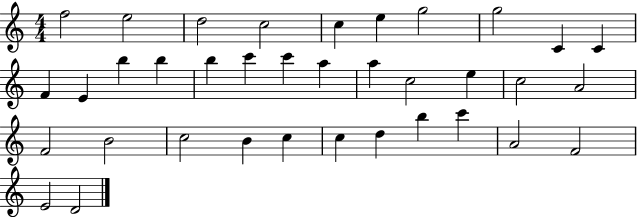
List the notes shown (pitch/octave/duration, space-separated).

F5/h E5/h D5/h C5/h C5/q E5/q G5/h G5/h C4/q C4/q F4/q E4/q B5/q B5/q B5/q C6/q C6/q A5/q A5/q C5/h E5/q C5/h A4/h F4/h B4/h C5/h B4/q C5/q C5/q D5/q B5/q C6/q A4/h F4/h E4/h D4/h